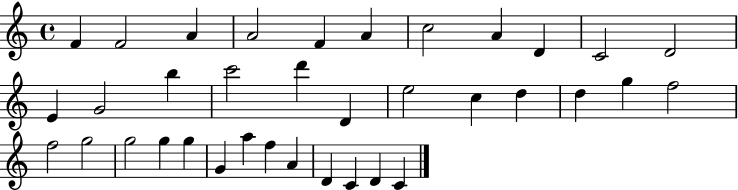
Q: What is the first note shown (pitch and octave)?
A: F4